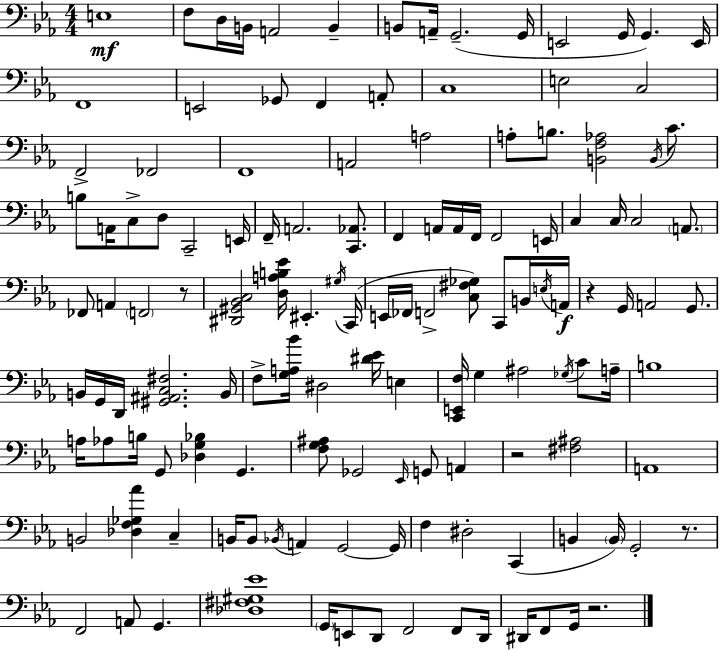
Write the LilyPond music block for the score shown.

{
  \clef bass
  \numericTimeSignature
  \time 4/4
  \key c \minor
  e1\mf | f8 d16 b,16 a,2 b,4-- | b,8 a,16-- g,2.--( g,16 | e,2 g,16 g,4.) e,16 | \break f,1 | e,2 ges,8 f,4 a,8-. | c1 | e2 c2 | \break f,2-> fes,2 | f,1 | a,2 a2 | a8-. b8. <b, f aes>2 \acciaccatura { b,16 } c'8. | \break b8 a,16 c8-> d8 c,2-- e,16 | f,16-- a,2. <c, aes,>8. | f,4 a,16 a,16 f,16 f,2 e,16 | c4 c16 c2 \parenthesize a,8. | \break fes,8 a,4 \parenthesize f,2 r8 | <dis, gis, bes, c>2 <d a b ees'>16 eis,4.-. \acciaccatura { gis16 } c,16( | e,16 fes,16 f,2-> <c fis ges>8) c,8 b,16 \acciaccatura { e16 }\f a,16 | r4 g,16 a,2 g,8. | \break b,16 g,16 d,16 <gis, ais, c fis>2. b,16 | f8-> <g a bes'>16 dis2 <dis' ees'>16 e4 | <c, e, f>16 g4 ais2 \acciaccatura { ges16 } c'8 a16-- | b1 | \break a16 aes8 b16 g,8 <des g bes>4 g,4. | <f g ais>8 ges,2 \grace { ees,16 } g,8 a,4 | r2 <fis ais>2 | a,1 | \break b,2 <des f ges aes'>4 c4-- | b,16 b,8 \acciaccatura { bes,16 } a,4 g,2~ g,16 | f4 dis2-. c,4( | b,4 \parenthesize b,16) g,2-. r8. | \break f,2 a,8 g,4. | <des fis gis ees'>1 | \parenthesize g,16 e,8 d,8 f,2 f,8 d,16 | dis,16 f,8 g,16 r2. | \break \bar "|."
}